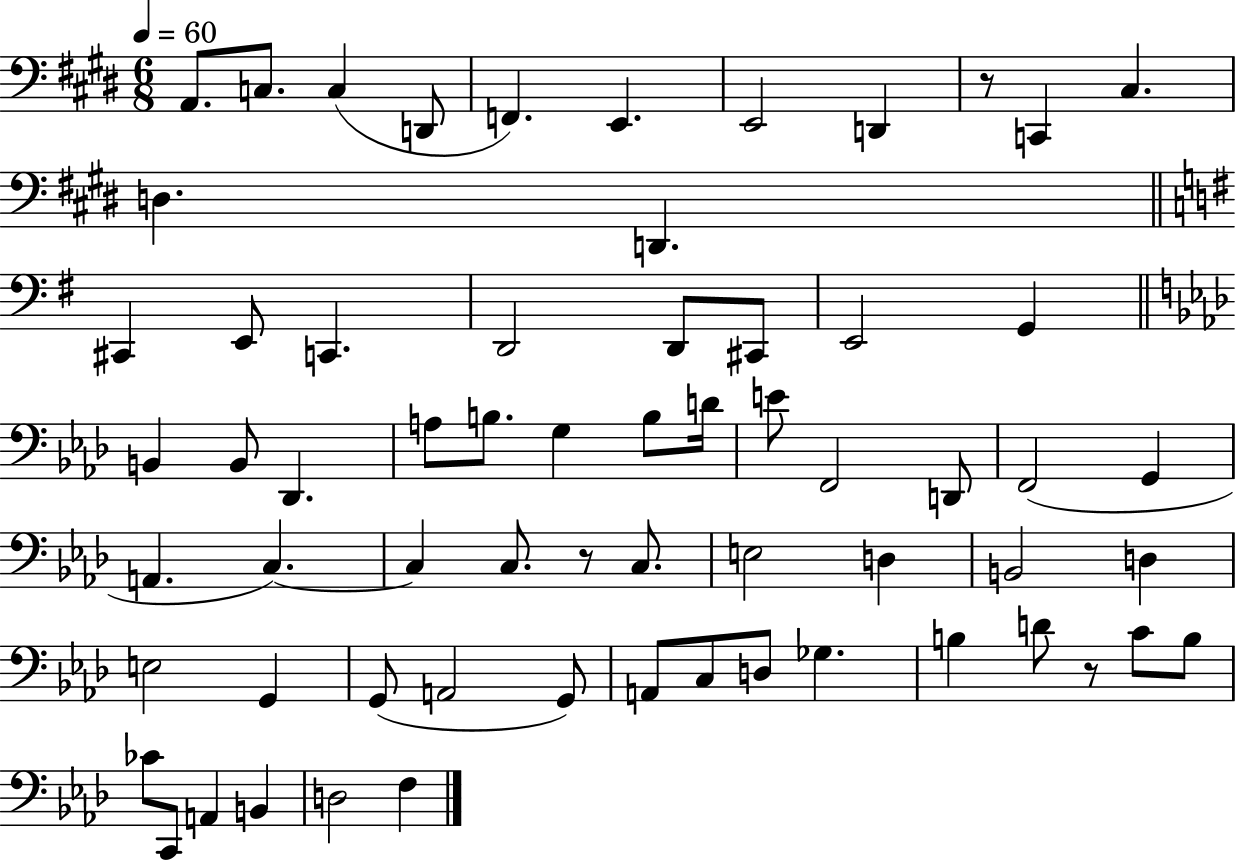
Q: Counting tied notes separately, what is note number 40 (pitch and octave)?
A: D3